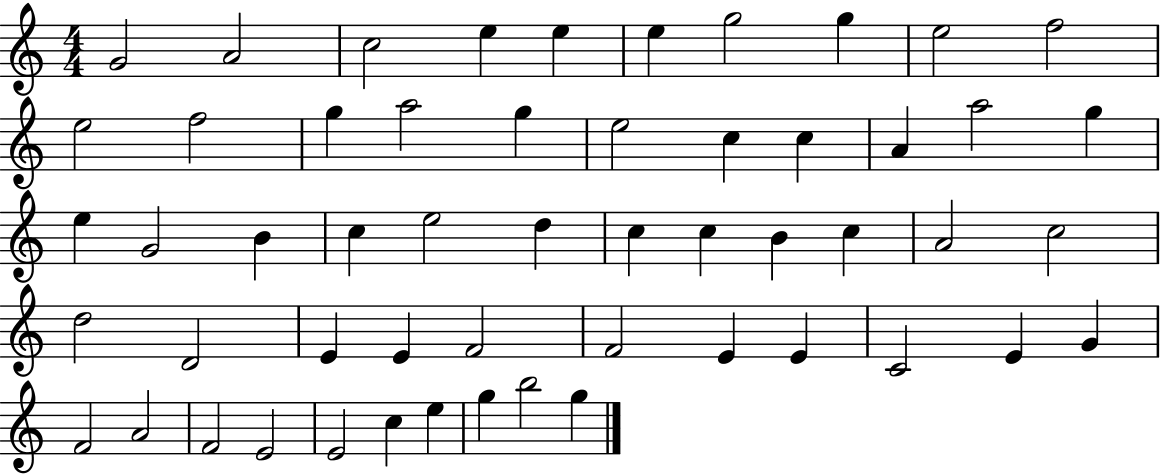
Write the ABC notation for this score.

X:1
T:
M:4/4
L:1/8
K:C
G4 A4 | c4 e2 e2 | e2 g4 g2 | e4 f4 |
e4 f4 | g2 a4 g2 | e4 c2 c2 | A2 a4 g2 |
e2 G4 B2 | c2 e4 d2 | c2 c2 B2 c2 | A4 c4 |
d4 D4 | E2 E2 F4 | F4 E2 E2 | C4 E2 G2 |
F4 A4 | F4 E4 | E4 c2 e2 | g2 b4 g2 |]